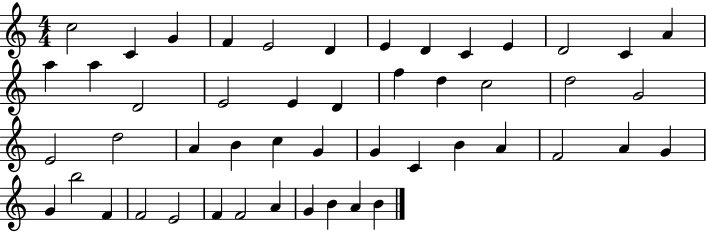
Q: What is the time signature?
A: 4/4